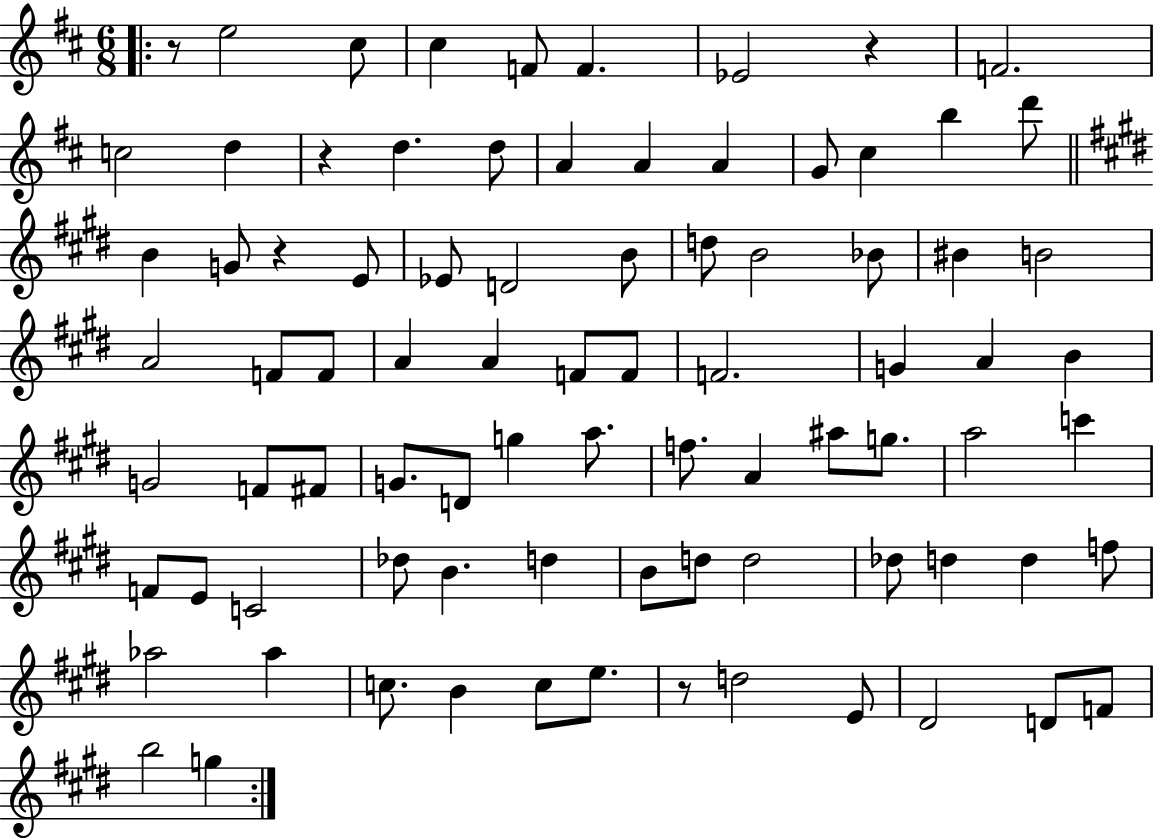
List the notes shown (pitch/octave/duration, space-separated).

R/e E5/h C#5/e C#5/q F4/e F4/q. Eb4/h R/q F4/h. C5/h D5/q R/q D5/q. D5/e A4/q A4/q A4/q G4/e C#5/q B5/q D6/e B4/q G4/e R/q E4/e Eb4/e D4/h B4/e D5/e B4/h Bb4/e B#4/q B4/h A4/h F4/e F4/e A4/q A4/q F4/e F4/e F4/h. G4/q A4/q B4/q G4/h F4/e F#4/e G4/e. D4/e G5/q A5/e. F5/e. A4/q A#5/e G5/e. A5/h C6/q F4/e E4/e C4/h Db5/e B4/q. D5/q B4/e D5/e D5/h Db5/e D5/q D5/q F5/e Ab5/h Ab5/q C5/e. B4/q C5/e E5/e. R/e D5/h E4/e D#4/h D4/e F4/e B5/h G5/q